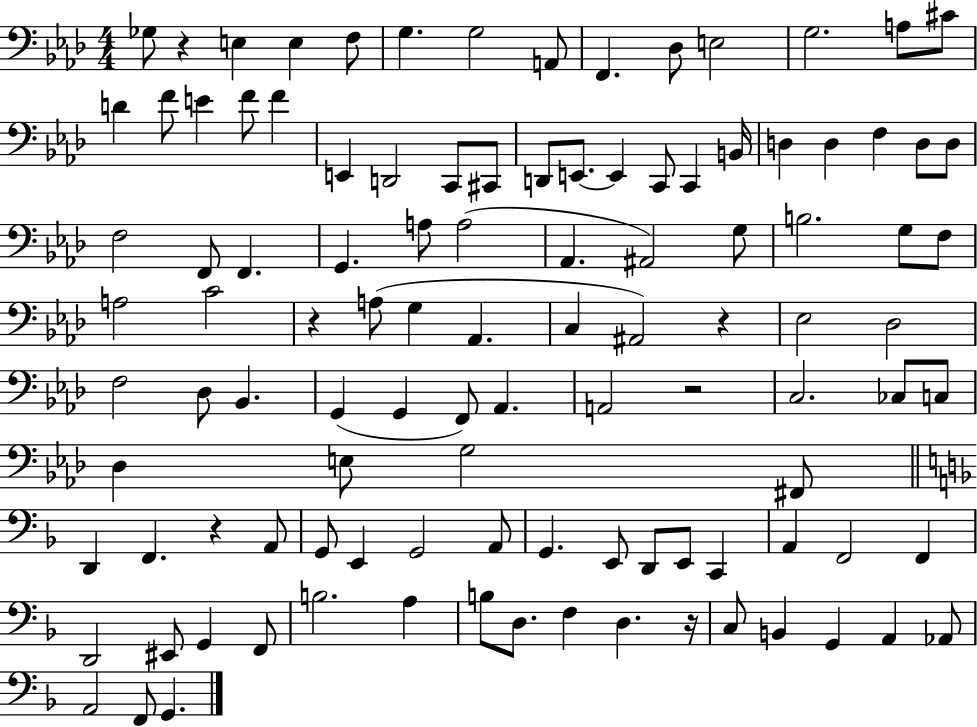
X:1
T:
M:4/4
L:1/8
K:Ab clef=bass
_G, z2 =E,2 =E,2 F, | G,3 G,4 =A,, | F,,3 D, =E,4 | G,6 =A, ^C |
=D2 F =E2 F F2 | =E,,2 =D,,4 C,, ^C,, | =D,, =E,,3/2- =E,,2 C,, C,,2 =B,,/2 | =D,2 =D,2 F,2 =D, =D, |
F,4 F,, F,,3 | G,,3 =A, (=A,4 | A,,3 ^A,,4) G, | =B,6 G, F, |
=A,4 C4 | z2 (=A, G,2 _A,,3 | C,2 ^A,,4) z2 | E,4 D,4 |
F,4 D, B,,3 | (G,,2 G,,2 F,,) A,,3 | =A,,4 z4 | C,6 _C, =C, |
D,2 =E, G,4 ^F,, ||
K:F clef=bass
D,,2 F,,3 z2 A,, | G,, E,,2 G,,4 A,, | G,,3 E,, D,, E,, C,,2 | A,,2 F,,4 F,,2 |
D,,4 ^E,, G,,2 F,, | =B,6 A,2 | =B, D,3/2 F,2 D,3 z/2 | C, =B,,2 G,,2 A,,2 _A,, |
A,,4 F,, G,,3 |]